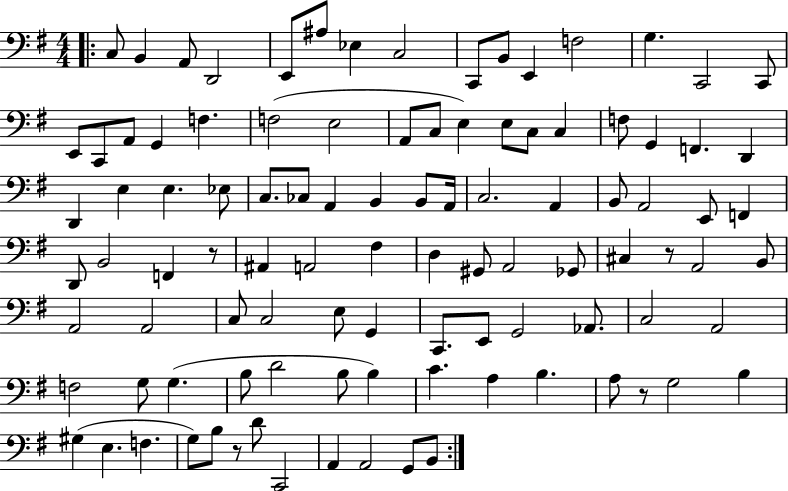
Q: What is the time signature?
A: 4/4